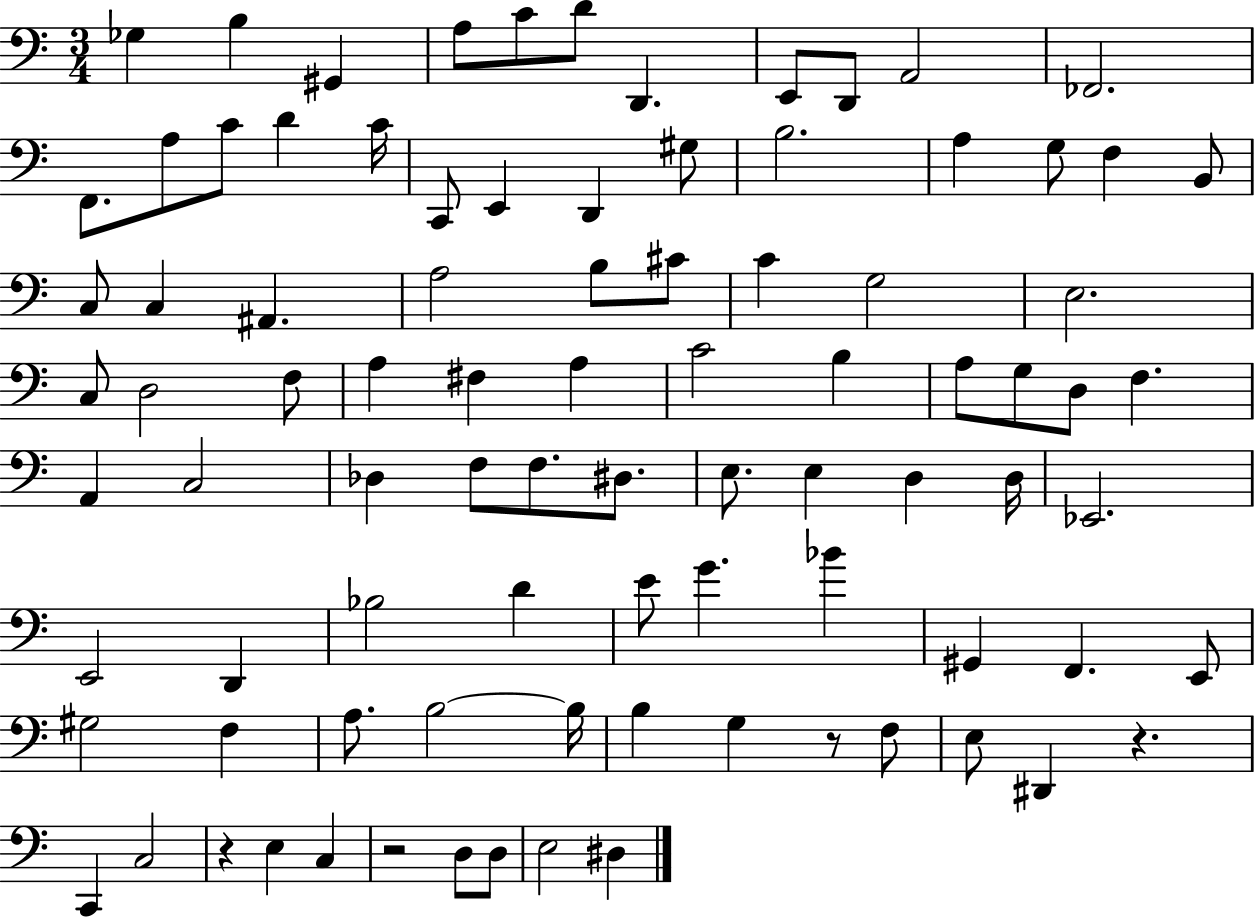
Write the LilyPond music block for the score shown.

{
  \clef bass
  \numericTimeSignature
  \time 3/4
  \key c \major
  ges4 b4 gis,4 | a8 c'8 d'8 d,4. | e,8 d,8 a,2 | fes,2. | \break f,8. a8 c'8 d'4 c'16 | c,8 e,4 d,4 gis8 | b2. | a4 g8 f4 b,8 | \break c8 c4 ais,4. | a2 b8 cis'8 | c'4 g2 | e2. | \break c8 d2 f8 | a4 fis4 a4 | c'2 b4 | a8 g8 d8 f4. | \break a,4 c2 | des4 f8 f8. dis8. | e8. e4 d4 d16 | ees,2. | \break e,2 d,4 | bes2 d'4 | e'8 g'4. bes'4 | gis,4 f,4. e,8 | \break gis2 f4 | a8. b2~ b16 | b4 g4 r8 f8 | e8 dis,4 r4. | \break c,4 c2 | r4 e4 c4 | r2 d8 d8 | e2 dis4 | \break \bar "|."
}